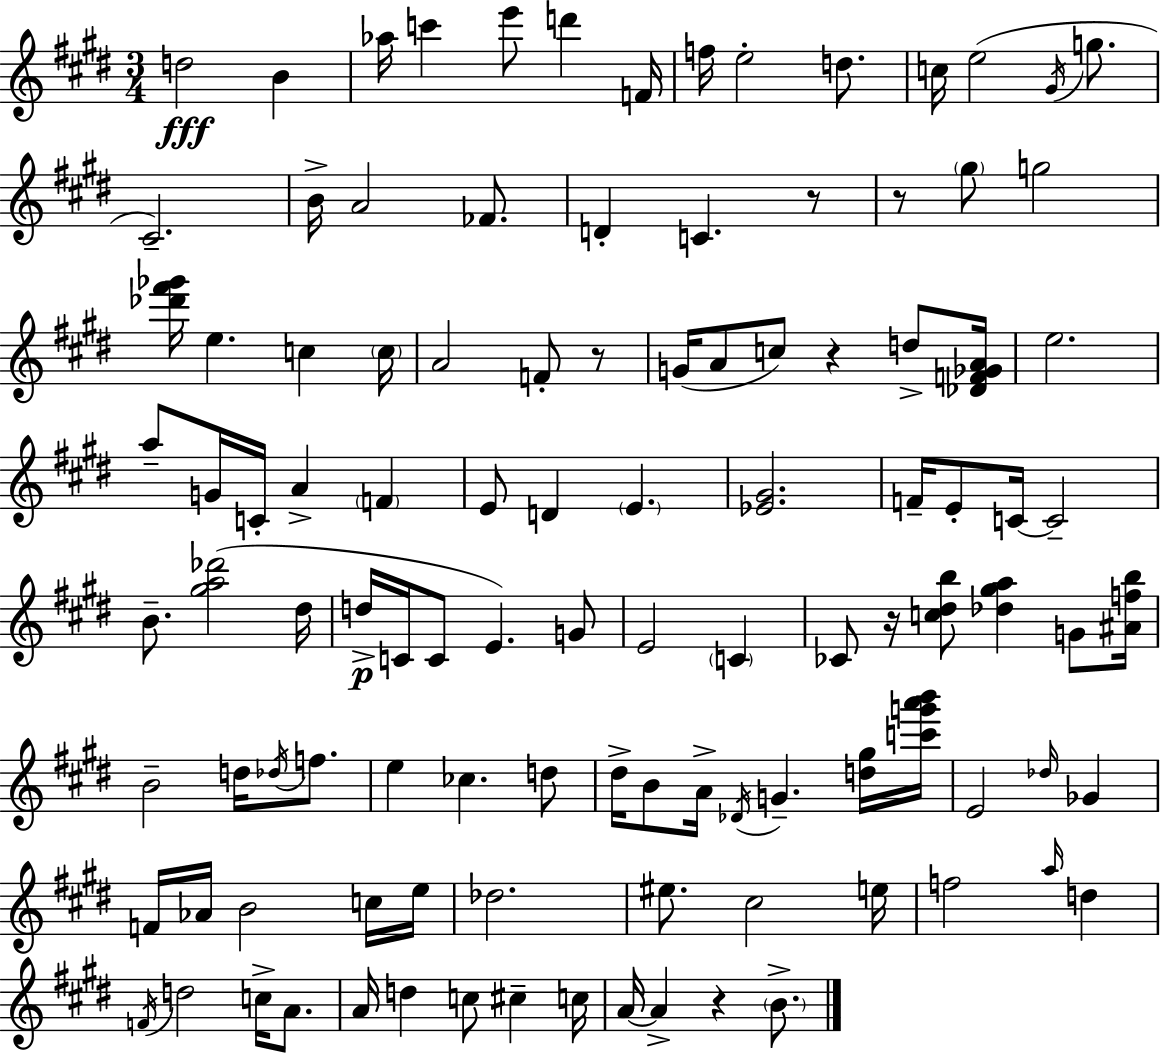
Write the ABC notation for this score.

X:1
T:
M:3/4
L:1/8
K:E
!fff!=d4 B2 | _a/2 =c'2 e' =d'2 =F/2 | =f/2 .e4 =d3/2 | =c/2 (e4 {/G/2} =g3/2 |
!tenuto!C6) | !accent!B/2 A4 _F3/2 | .=D2 =C3 z | z g =g4 |
[_d'f'_g']/2 e3 =c2 =c/2 | A4 .=F z | (=G/2 A =c) z2 !accent!=d [_D=F_GA]/2 | e6 |
!tenuto!a =G/2 .=C/2 !accent!A2 =F2 | E =D2 E3 | [_EG]6 | !tenuto!=F/2 .E =C/2- !tenuto!=C4 |
!tenuto!B3/2 ([ga_d']4 ^d/2 | !p!!accent!=d/2 =C/2 =C E3) =G | E4 =C2 | _C z/2 [=cdb] [_dga]2 =G [^A=fb]/2 |
!tenuto!B4 =d/2 {/_d/2} =f3/2 | e2 _c3 =d | !accent!d/2 B !accent!A/2 {/_D/2} !tenuto!=G3 [=d^g]/2 [=c'=g'a'b']/2 | E4 {_d/2} _G2 |
=F/2 _A/2 B4 =c/2 e/2 | _d6 | ^e3/2 c4 =e/2 | =f4 {a/2} =d2 |
{/=F/2} =d4 !accent!=c/2 A3/2 | A/2 =d2 =c !tenuto!^c2 =c/2 | A/2- !accent!A2 z2 !accent!B3/2 |]